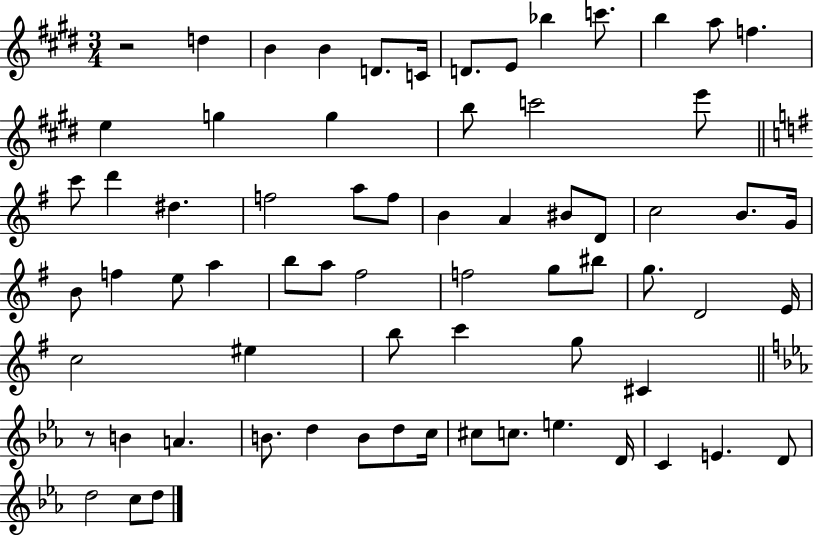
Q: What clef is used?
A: treble